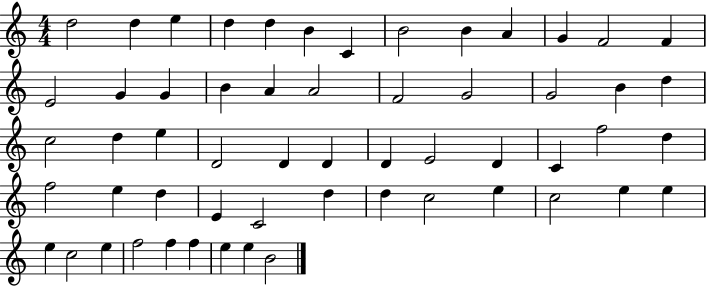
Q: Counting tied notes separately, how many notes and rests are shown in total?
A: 57